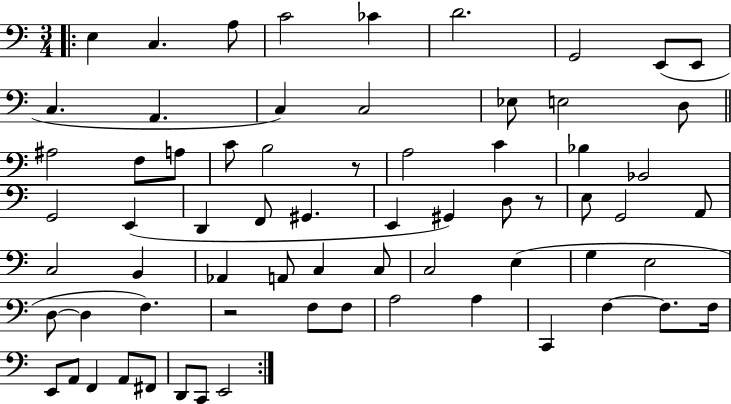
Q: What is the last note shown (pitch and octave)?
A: E2